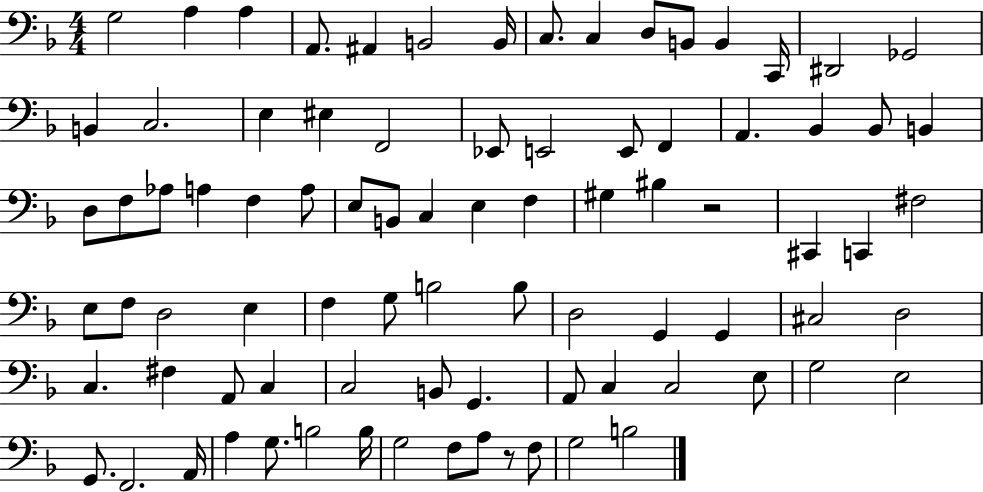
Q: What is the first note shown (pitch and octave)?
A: G3